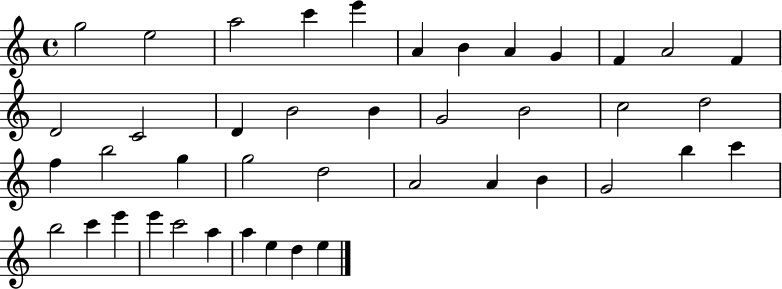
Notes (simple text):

G5/h E5/h A5/h C6/q E6/q A4/q B4/q A4/q G4/q F4/q A4/h F4/q D4/h C4/h D4/q B4/h B4/q G4/h B4/h C5/h D5/h F5/q B5/h G5/q G5/h D5/h A4/h A4/q B4/q G4/h B5/q C6/q B5/h C6/q E6/q E6/q C6/h A5/q A5/q E5/q D5/q E5/q